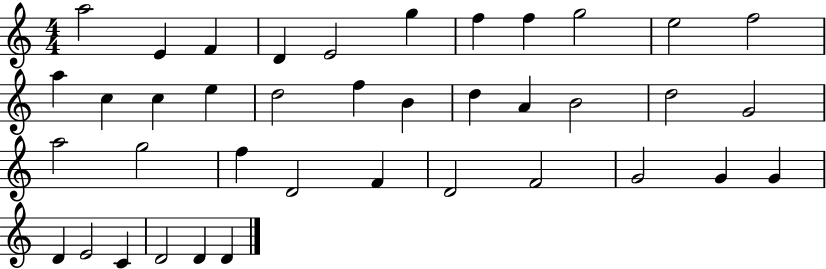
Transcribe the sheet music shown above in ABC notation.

X:1
T:
M:4/4
L:1/8
K:C
a4 E2 F2 | D2 E4 g2 | f2 f2 g4 | e4 f4 |
a2 c2 c2 e2 | d4 f2 B2 | d2 A2 B4 | d4 G4 |
a4 g4 | f2 D4 F2 | D4 F4 | G4 G2 G2 |
D2 E4 C2 | D4 D2 D2 |]